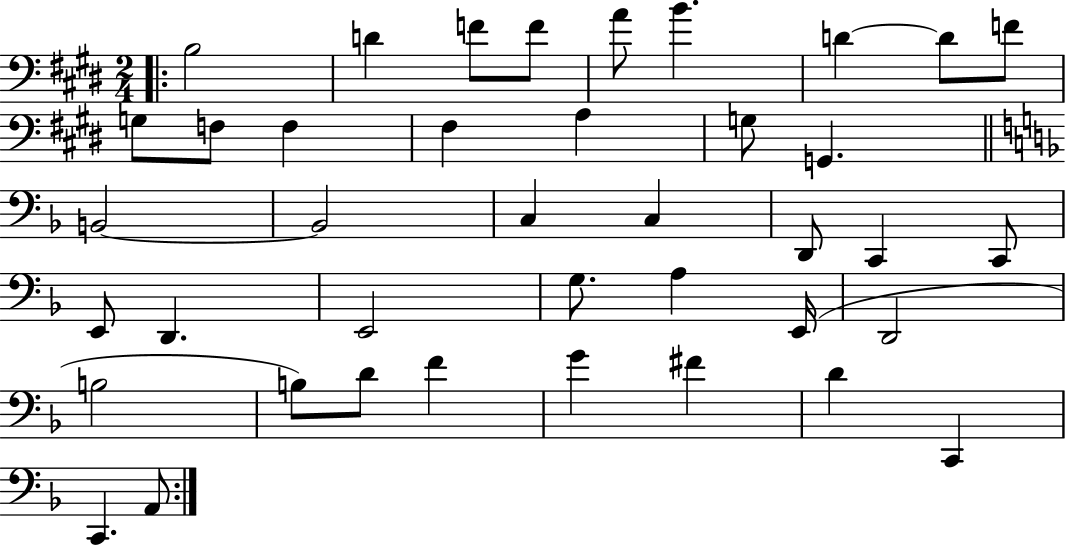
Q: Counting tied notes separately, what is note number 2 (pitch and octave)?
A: D4